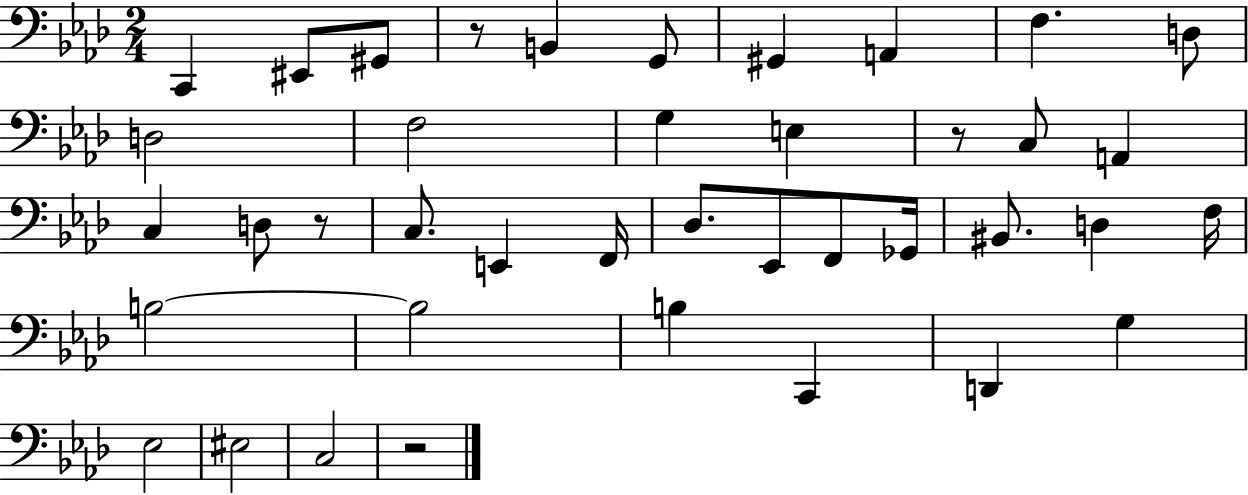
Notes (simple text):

C2/q E#2/e G#2/e R/e B2/q G2/e G#2/q A2/q F3/q. D3/e D3/h F3/h G3/q E3/q R/e C3/e A2/q C3/q D3/e R/e C3/e. E2/q F2/s Db3/e. Eb2/e F2/e Gb2/s B#2/e. D3/q F3/s B3/h B3/h B3/q C2/q D2/q G3/q Eb3/h E#3/h C3/h R/h